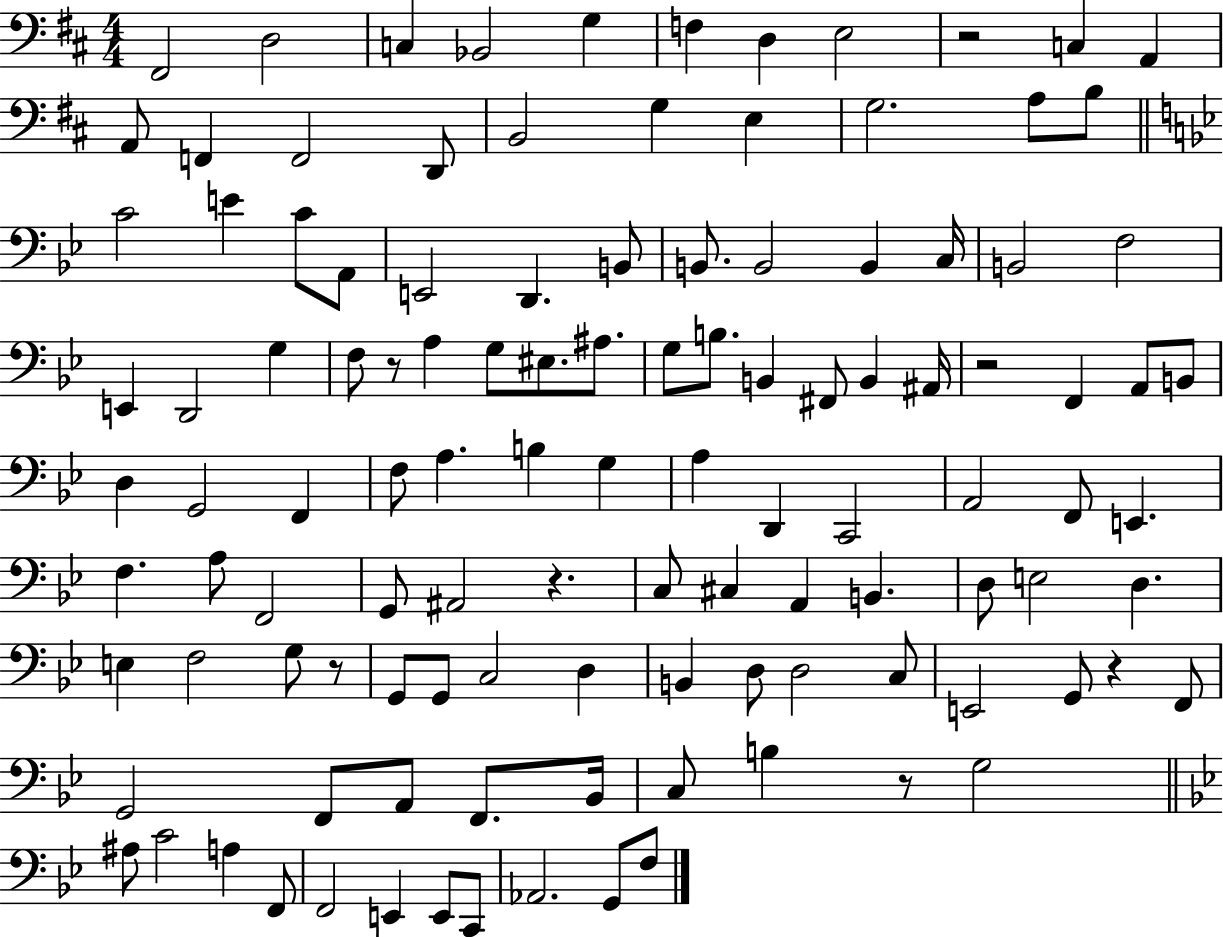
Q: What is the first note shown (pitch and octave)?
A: F#2